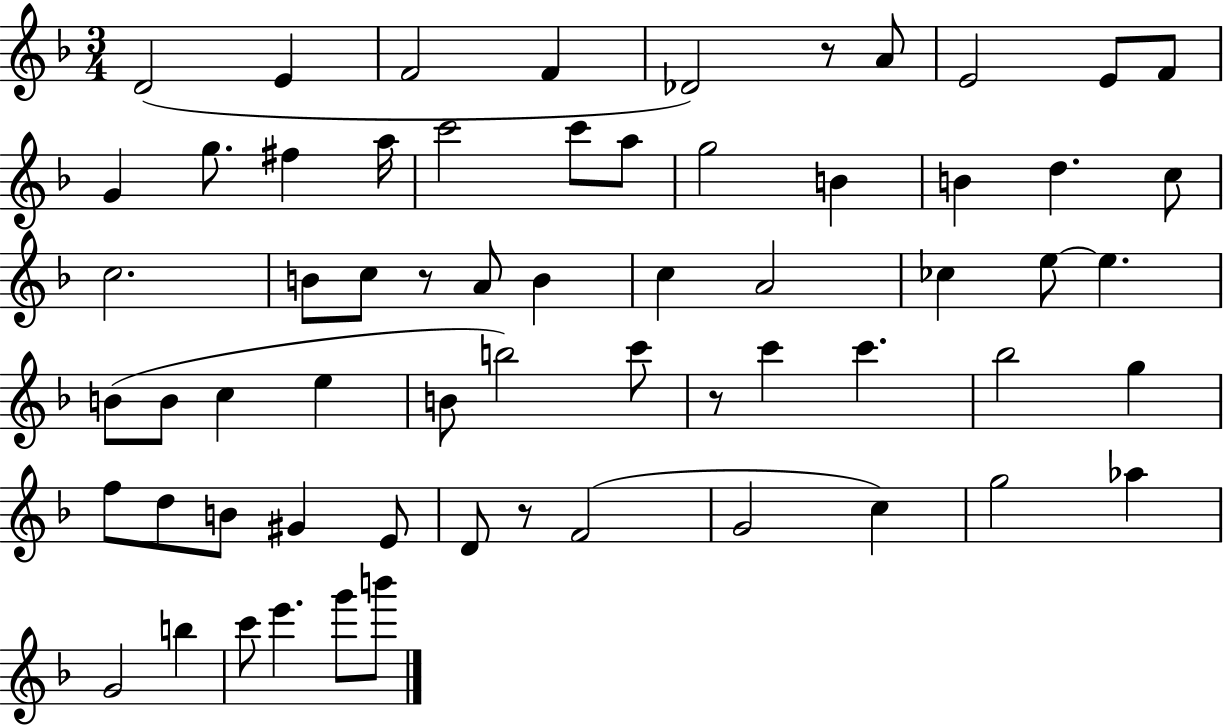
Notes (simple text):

D4/h E4/q F4/h F4/q Db4/h R/e A4/e E4/h E4/e F4/e G4/q G5/e. F#5/q A5/s C6/h C6/e A5/e G5/h B4/q B4/q D5/q. C5/e C5/h. B4/e C5/e R/e A4/e B4/q C5/q A4/h Cb5/q E5/e E5/q. B4/e B4/e C5/q E5/q B4/e B5/h C6/e R/e C6/q C6/q. Bb5/h G5/q F5/e D5/e B4/e G#4/q E4/e D4/e R/e F4/h G4/h C5/q G5/h Ab5/q G4/h B5/q C6/e E6/q. G6/e B6/e